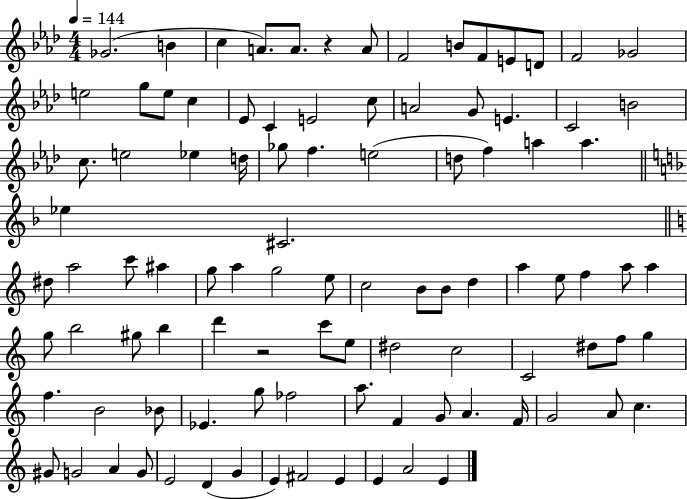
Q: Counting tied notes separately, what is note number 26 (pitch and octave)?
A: B4